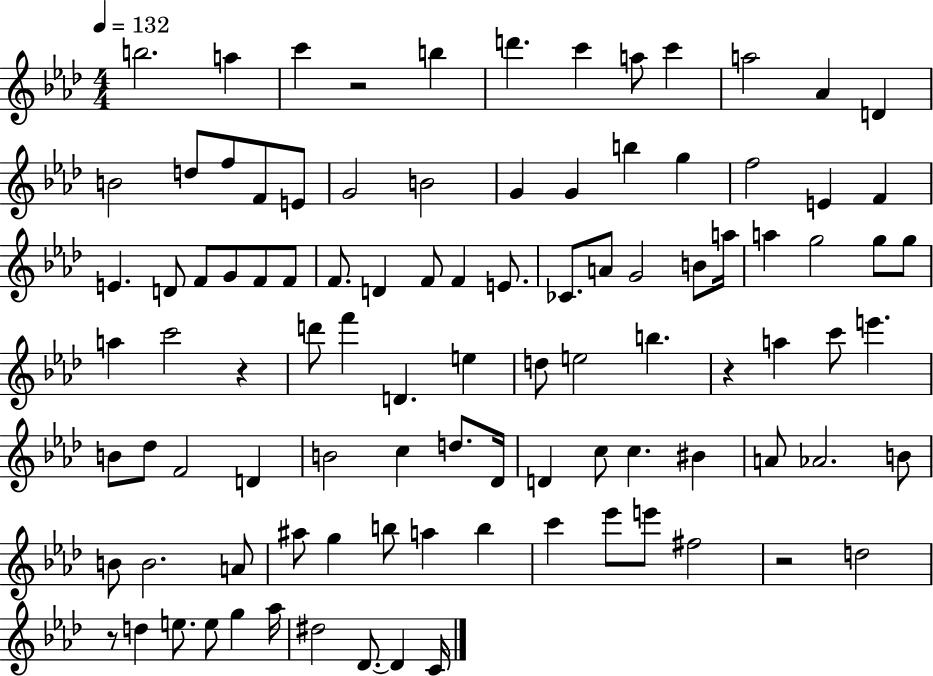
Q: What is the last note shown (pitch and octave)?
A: C4